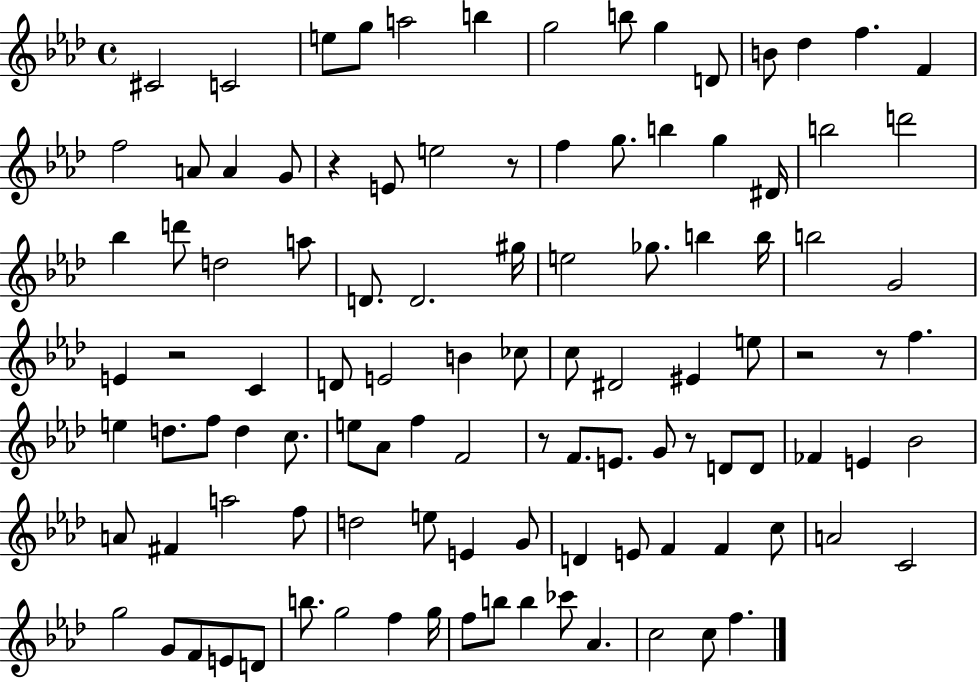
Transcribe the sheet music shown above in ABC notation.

X:1
T:
M:C
L:1/8
K:Ab
^C4 =C4 | =e g =a4 =b2 | g4 =b g2 =D | =B d2 f3 F2 |
f4 =A =A2 G | z2 =E =e4 z | f2 g3/2 =b2 g2 ^D/2 | =b4 =d'4 |
b2 =d' =d4 =a | =D3/2 =D6 ^g/2 | =e4 _g3/2 =b2 =b/2 | =b4 G4 |
=E2 z4 C2 | =D =E4 =B2 _c | c ^D4 ^E2 =e | z4 z f3 |
=e2 =d3/2 f =d2 c3/2 | =e A f2 F4 | z F3/2 =E3/2 G z =D =D | _F2 =E2 B4 |
=A ^F2 =a4 =f | =d4 =e =E2 G | =D2 =E F2 F2 c | =A4 C4 |
g4 G F =E =D | =b3/2 g4 f2 g/2 | f =b =b2 _c' A3 | c4 c f3 |]